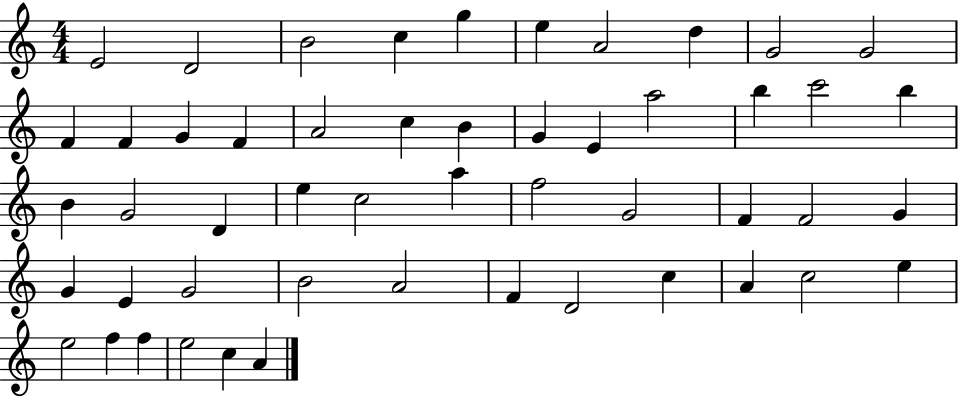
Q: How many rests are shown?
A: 0